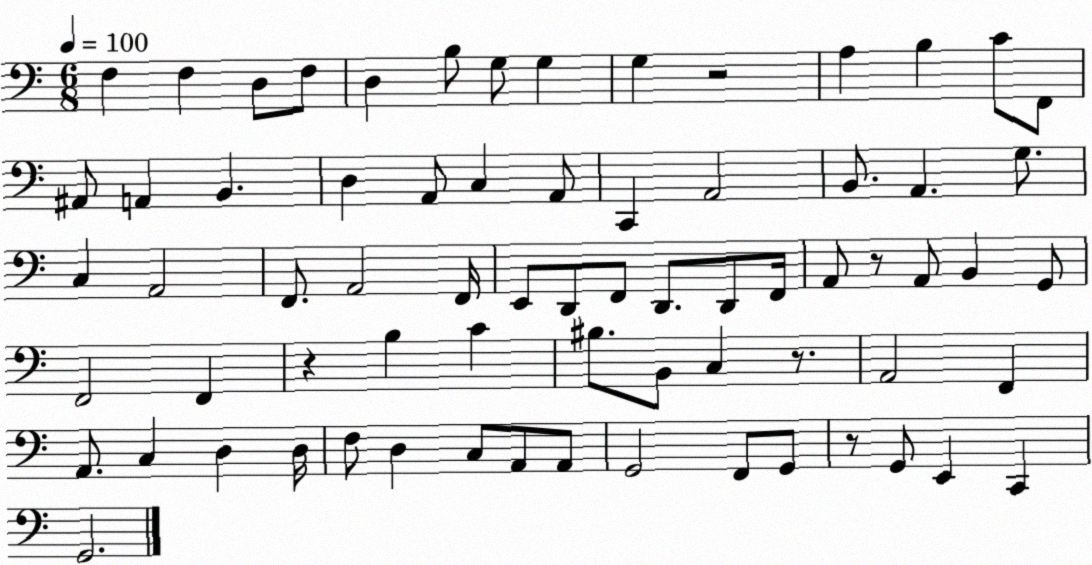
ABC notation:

X:1
T:
M:6/8
L:1/8
Q:1/4=100
K:C clef=bass
F,2 F,2 D, F, | D,2 B, G, G,2 | G,2 z4 | A,2 B,2 C F,, |
^A,, =A,,2 B,,3 | D,2 A,, C,2 A,, | C,,2 A,,4 | B,,3/2 A,,3 G,3/2 |
C,2 A,,4 | F,,3/2 A,,4 F,,/2 | E,, D,, F,, D,,3/2 D,, F,,/2 | A,, z A,, B,,2 G,, |
F,,4 F,,2 | z2 B,2 C2 | ^B,3/2 =B,, C,2 z3/2 | A,,4 F,,2 |
A,,3/2 C,2 D,2 D,/2 | F, D,2 C, A,, A,, | G,,4 F,, G,, | z G,, E,,2 C,,2 |
G,,6 |]